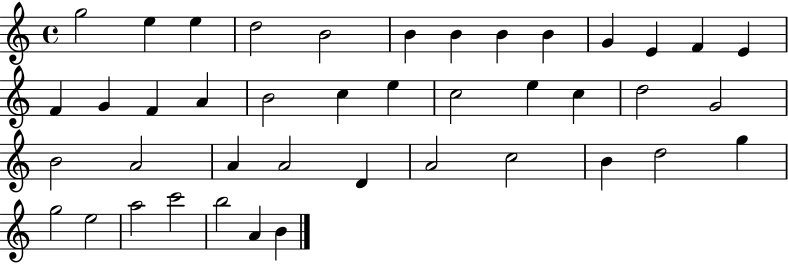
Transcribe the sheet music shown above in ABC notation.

X:1
T:
M:C
L:1/8
K:C
g4 e2 e2 | d4 B4 | B2 B2 B2 B2 | G2 E2 F2 E2 |
F2 G2 F2 A2 | B4 c2 e2 | c4 e2 c2 | d4 G4 |
B4 A4 | A2 A4 D2 | A4 c4 | B2 d4 g2 |
g4 e4 | a4 c'4 | b4 A2 B2 |]